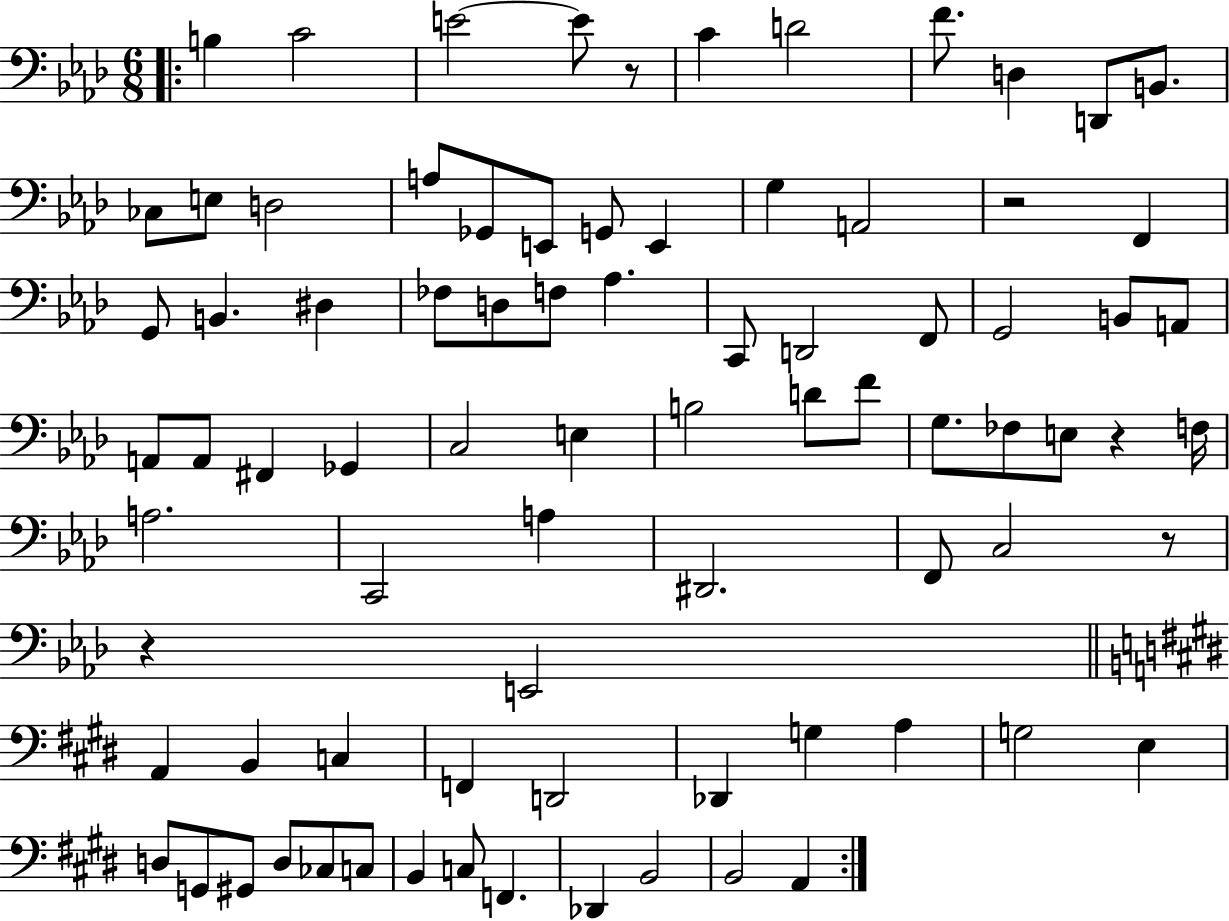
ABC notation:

X:1
T:
M:6/8
L:1/8
K:Ab clef=bass
|: =B,2 C4 | =E4- =E z | C2 =D4 | F3/2 =D,2 =D,, =B,,3/2 |
_C, =E, =D,4 | =A, _G,, =E,, =G,, =E,,2 | G,2 =A,,4 | z4 F,,2 |
G,, =B,,3 ^D,2 | _F, =D, =F, A,3 | C,, =D,,4 F,, | G,,4 =B,, =A,, |
=A,, =A,, ^F,,2 _G,,2 | C,4 =E,2 | =B,4 =D F | G,3/2 _F, =E, z2 =F,/2 |
=A,6 | C,,4 =A,2 | ^D,,6 | F,, C,4 z |
z2 =E,,4 ||
K:E clef=bass
A,,2 B,,2 =C,2 | =F,,2 =D,,4 | _D,,2 =G,2 A,2 | =G,4 E,2 |
=D, =G,, ^G,, =D, _C, =C, | B,,2 =C, =F,,3 | _D,,2 B,,4 | B,,4 A,,2 :|